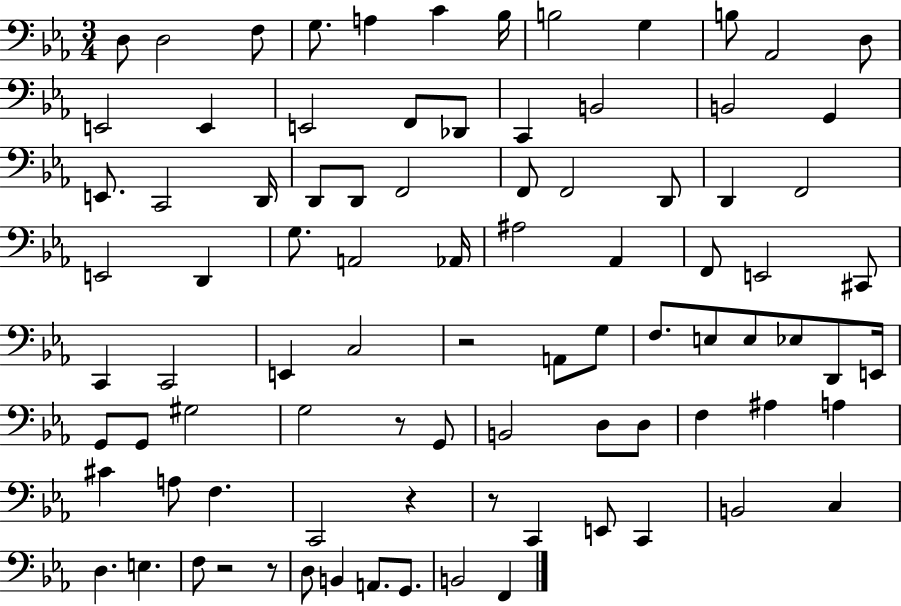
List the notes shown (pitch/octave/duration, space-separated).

D3/e D3/h F3/e G3/e. A3/q C4/q Bb3/s B3/h G3/q B3/e Ab2/h D3/e E2/h E2/q E2/h F2/e Db2/e C2/q B2/h B2/h G2/q E2/e. C2/h D2/s D2/e D2/e F2/h F2/e F2/h D2/e D2/q F2/h E2/h D2/q G3/e. A2/h Ab2/s A#3/h Ab2/q F2/e E2/h C#2/e C2/q C2/h E2/q C3/h R/h A2/e G3/e F3/e. E3/e E3/e Eb3/e D2/e E2/s G2/e G2/e G#3/h G3/h R/e G2/e B2/h D3/e D3/e F3/q A#3/q A3/q C#4/q A3/e F3/q. C2/h R/q R/e C2/q E2/e C2/q B2/h C3/q D3/q. E3/q. F3/e R/h R/e D3/e B2/q A2/e. G2/e. B2/h F2/q